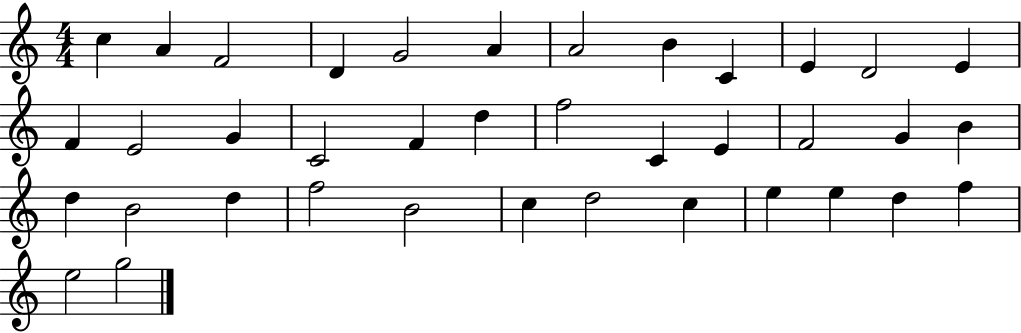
{
  \clef treble
  \numericTimeSignature
  \time 4/4
  \key c \major
  c''4 a'4 f'2 | d'4 g'2 a'4 | a'2 b'4 c'4 | e'4 d'2 e'4 | \break f'4 e'2 g'4 | c'2 f'4 d''4 | f''2 c'4 e'4 | f'2 g'4 b'4 | \break d''4 b'2 d''4 | f''2 b'2 | c''4 d''2 c''4 | e''4 e''4 d''4 f''4 | \break e''2 g''2 | \bar "|."
}